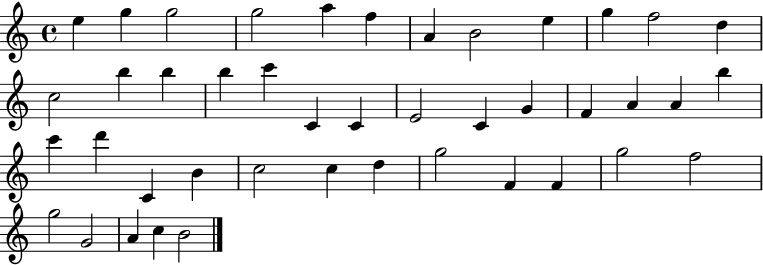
{
  \clef treble
  \time 4/4
  \defaultTimeSignature
  \key c \major
  e''4 g''4 g''2 | g''2 a''4 f''4 | a'4 b'2 e''4 | g''4 f''2 d''4 | \break c''2 b''4 b''4 | b''4 c'''4 c'4 c'4 | e'2 c'4 g'4 | f'4 a'4 a'4 b''4 | \break c'''4 d'''4 c'4 b'4 | c''2 c''4 d''4 | g''2 f'4 f'4 | g''2 f''2 | \break g''2 g'2 | a'4 c''4 b'2 | \bar "|."
}